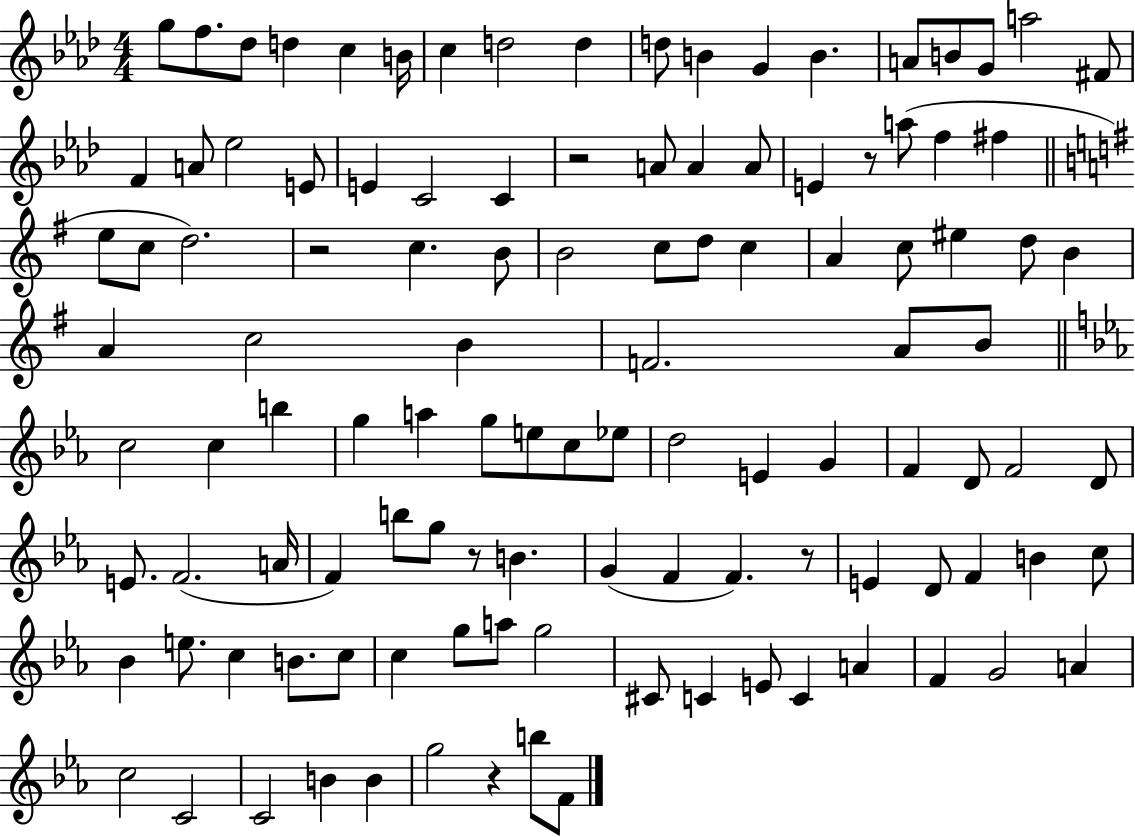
{
  \clef treble
  \numericTimeSignature
  \time 4/4
  \key aes \major
  g''8 f''8. des''8 d''4 c''4 b'16 | c''4 d''2 d''4 | d''8 b'4 g'4 b'4. | a'8 b'8 g'8 a''2 fis'8 | \break f'4 a'8 ees''2 e'8 | e'4 c'2 c'4 | r2 a'8 a'4 a'8 | e'4 r8 a''8( f''4 fis''4 | \break \bar "||" \break \key g \major e''8 c''8 d''2.) | r2 c''4. b'8 | b'2 c''8 d''8 c''4 | a'4 c''8 eis''4 d''8 b'4 | \break a'4 c''2 b'4 | f'2. a'8 b'8 | \bar "||" \break \key ees \major c''2 c''4 b''4 | g''4 a''4 g''8 e''8 c''8 ees''8 | d''2 e'4 g'4 | f'4 d'8 f'2 d'8 | \break e'8. f'2.( a'16 | f'4) b''8 g''8 r8 b'4. | g'4( f'4 f'4.) r8 | e'4 d'8 f'4 b'4 c''8 | \break bes'4 e''8. c''4 b'8. c''8 | c''4 g''8 a''8 g''2 | cis'8 c'4 e'8 c'4 a'4 | f'4 g'2 a'4 | \break c''2 c'2 | c'2 b'4 b'4 | g''2 r4 b''8 f'8 | \bar "|."
}